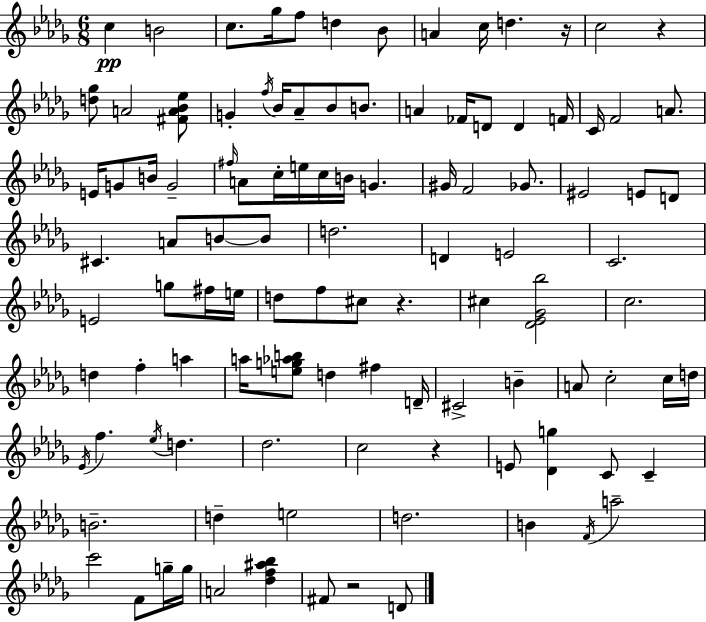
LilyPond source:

{
  \clef treble
  \numericTimeSignature
  \time 6/8
  \key bes \minor
  c''4\pp b'2 | c''8. ges''16 f''8 d''4 bes'8 | a'4 c''16 d''4. r16 | c''2 r4 | \break <d'' ges''>8 a'2 <fis' a' bes' ees''>8 | g'4-. \acciaccatura { f''16 } bes'16 aes'8-- bes'8 b'8. | a'4 fes'16 d'8 d'4 f'16 | c'16 f'2 a'8. | \break e'16 g'8 b'16 g'2-- | \grace { fis''16 } a'8 c''16-. e''16 c''16 b'16 g'4. | gis'16 f'2 ges'8. | eis'2 e'8 d'8 | \break cis'4. a'8 b'8~ b'8 | d''2. | d'4 e'2 | c'2. | \break e'2 g''8 fis''16 e''16 | d''8 f''8 cis''8 r4. | cis''4 <des' ees' ges' bes''>2 | c''2. | \break d''4 f''4-. a''4 | a''16 <e'' g'' aes'' b''>8 d''4 fis''4 d'16-- | cis'2-> b'4-- | a'8 c''2-. c''16 d''16 | \break \acciaccatura { ees'16 } f''4. \acciaccatura { ees''16 } d''4. | des''2. | c''2 r4 | e'8 <des' g''>4 c'8 c'4-- | \break b'2.-- | d''4-- e''2 | d''2. | b'4 \acciaccatura { f'16 } a''2-- | \break c'''2 f'8 g''16-- g''16 | a'2 <des'' f'' ais'' bes''>4 | fis'8 r2 d'8 | \bar "|."
}